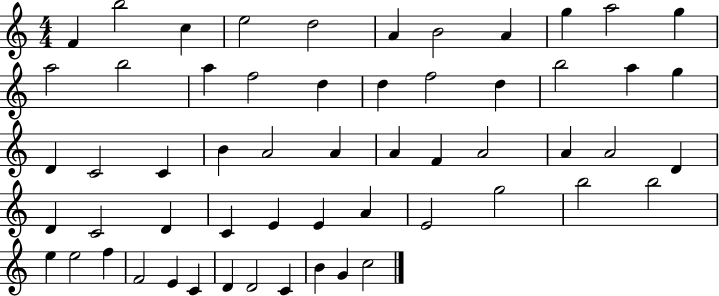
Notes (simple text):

F4/q B5/h C5/q E5/h D5/h A4/q B4/h A4/q G5/q A5/h G5/q A5/h B5/h A5/q F5/h D5/q D5/q F5/h D5/q B5/h A5/q G5/q D4/q C4/h C4/q B4/q A4/h A4/q A4/q F4/q A4/h A4/q A4/h D4/q D4/q C4/h D4/q C4/q E4/q E4/q A4/q E4/h G5/h B5/h B5/h E5/q E5/h F5/q F4/h E4/q C4/q D4/q D4/h C4/q B4/q G4/q C5/h